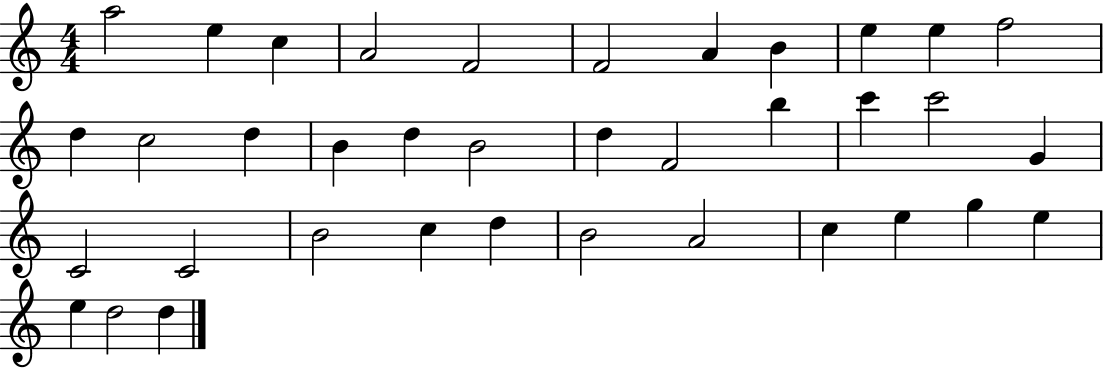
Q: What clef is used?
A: treble